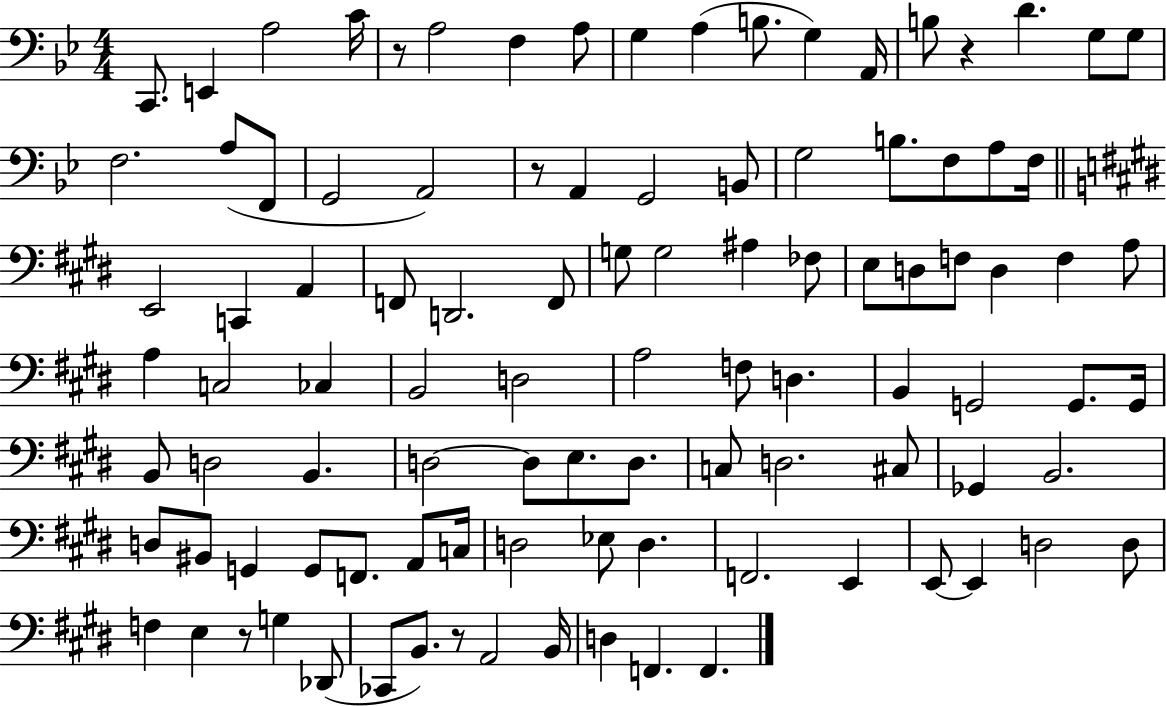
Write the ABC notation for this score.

X:1
T:
M:4/4
L:1/8
K:Bb clef=bass
C,,3/2 =E,,2 A,4 C/2 | z A,4 F,2 A, | G,2 (A,2 =B,3/2 G,2) A,,/2 | =B, z2 D3 G, G, |
F,6 (A, F,, | G,,4 A,,4) | z A,,2 G,,4 =B,, | G,4 =B,3/2 F, A, F,/2 ||
K:E clef=bass
E,,4 =C,,2 A,,2 | =F,, =D,,6 =F,, | =G, =G,4 ^A,2 _F, | E, =D, =F, =D,2 =F,2 A, |
A,2 =C,4 _C,2 | B,,4 =D,4 | A,4 =F, =D,3 | B,,2 =G,,4 =G,,3/2 =G,,/2 |
B,, =D,4 B,,3 | =D,4- =D, E,3/2 =D,3/2 | =C, =D,6 ^C, | _G,,2 B,,6 |
=D, ^B,, =G,,2 =G,, =F,,3/2 A,, =C,/2 | =D,4 _E, =D,3 | =F,,6 E,,2 | E,,- E,,2 =D,4 =D, |
=F,2 E,2 z =G,2 (_D,, | _C,, B,,3/2) z A,,4 B,,/2 | =D,2 =F,,3 =F,,3 |]